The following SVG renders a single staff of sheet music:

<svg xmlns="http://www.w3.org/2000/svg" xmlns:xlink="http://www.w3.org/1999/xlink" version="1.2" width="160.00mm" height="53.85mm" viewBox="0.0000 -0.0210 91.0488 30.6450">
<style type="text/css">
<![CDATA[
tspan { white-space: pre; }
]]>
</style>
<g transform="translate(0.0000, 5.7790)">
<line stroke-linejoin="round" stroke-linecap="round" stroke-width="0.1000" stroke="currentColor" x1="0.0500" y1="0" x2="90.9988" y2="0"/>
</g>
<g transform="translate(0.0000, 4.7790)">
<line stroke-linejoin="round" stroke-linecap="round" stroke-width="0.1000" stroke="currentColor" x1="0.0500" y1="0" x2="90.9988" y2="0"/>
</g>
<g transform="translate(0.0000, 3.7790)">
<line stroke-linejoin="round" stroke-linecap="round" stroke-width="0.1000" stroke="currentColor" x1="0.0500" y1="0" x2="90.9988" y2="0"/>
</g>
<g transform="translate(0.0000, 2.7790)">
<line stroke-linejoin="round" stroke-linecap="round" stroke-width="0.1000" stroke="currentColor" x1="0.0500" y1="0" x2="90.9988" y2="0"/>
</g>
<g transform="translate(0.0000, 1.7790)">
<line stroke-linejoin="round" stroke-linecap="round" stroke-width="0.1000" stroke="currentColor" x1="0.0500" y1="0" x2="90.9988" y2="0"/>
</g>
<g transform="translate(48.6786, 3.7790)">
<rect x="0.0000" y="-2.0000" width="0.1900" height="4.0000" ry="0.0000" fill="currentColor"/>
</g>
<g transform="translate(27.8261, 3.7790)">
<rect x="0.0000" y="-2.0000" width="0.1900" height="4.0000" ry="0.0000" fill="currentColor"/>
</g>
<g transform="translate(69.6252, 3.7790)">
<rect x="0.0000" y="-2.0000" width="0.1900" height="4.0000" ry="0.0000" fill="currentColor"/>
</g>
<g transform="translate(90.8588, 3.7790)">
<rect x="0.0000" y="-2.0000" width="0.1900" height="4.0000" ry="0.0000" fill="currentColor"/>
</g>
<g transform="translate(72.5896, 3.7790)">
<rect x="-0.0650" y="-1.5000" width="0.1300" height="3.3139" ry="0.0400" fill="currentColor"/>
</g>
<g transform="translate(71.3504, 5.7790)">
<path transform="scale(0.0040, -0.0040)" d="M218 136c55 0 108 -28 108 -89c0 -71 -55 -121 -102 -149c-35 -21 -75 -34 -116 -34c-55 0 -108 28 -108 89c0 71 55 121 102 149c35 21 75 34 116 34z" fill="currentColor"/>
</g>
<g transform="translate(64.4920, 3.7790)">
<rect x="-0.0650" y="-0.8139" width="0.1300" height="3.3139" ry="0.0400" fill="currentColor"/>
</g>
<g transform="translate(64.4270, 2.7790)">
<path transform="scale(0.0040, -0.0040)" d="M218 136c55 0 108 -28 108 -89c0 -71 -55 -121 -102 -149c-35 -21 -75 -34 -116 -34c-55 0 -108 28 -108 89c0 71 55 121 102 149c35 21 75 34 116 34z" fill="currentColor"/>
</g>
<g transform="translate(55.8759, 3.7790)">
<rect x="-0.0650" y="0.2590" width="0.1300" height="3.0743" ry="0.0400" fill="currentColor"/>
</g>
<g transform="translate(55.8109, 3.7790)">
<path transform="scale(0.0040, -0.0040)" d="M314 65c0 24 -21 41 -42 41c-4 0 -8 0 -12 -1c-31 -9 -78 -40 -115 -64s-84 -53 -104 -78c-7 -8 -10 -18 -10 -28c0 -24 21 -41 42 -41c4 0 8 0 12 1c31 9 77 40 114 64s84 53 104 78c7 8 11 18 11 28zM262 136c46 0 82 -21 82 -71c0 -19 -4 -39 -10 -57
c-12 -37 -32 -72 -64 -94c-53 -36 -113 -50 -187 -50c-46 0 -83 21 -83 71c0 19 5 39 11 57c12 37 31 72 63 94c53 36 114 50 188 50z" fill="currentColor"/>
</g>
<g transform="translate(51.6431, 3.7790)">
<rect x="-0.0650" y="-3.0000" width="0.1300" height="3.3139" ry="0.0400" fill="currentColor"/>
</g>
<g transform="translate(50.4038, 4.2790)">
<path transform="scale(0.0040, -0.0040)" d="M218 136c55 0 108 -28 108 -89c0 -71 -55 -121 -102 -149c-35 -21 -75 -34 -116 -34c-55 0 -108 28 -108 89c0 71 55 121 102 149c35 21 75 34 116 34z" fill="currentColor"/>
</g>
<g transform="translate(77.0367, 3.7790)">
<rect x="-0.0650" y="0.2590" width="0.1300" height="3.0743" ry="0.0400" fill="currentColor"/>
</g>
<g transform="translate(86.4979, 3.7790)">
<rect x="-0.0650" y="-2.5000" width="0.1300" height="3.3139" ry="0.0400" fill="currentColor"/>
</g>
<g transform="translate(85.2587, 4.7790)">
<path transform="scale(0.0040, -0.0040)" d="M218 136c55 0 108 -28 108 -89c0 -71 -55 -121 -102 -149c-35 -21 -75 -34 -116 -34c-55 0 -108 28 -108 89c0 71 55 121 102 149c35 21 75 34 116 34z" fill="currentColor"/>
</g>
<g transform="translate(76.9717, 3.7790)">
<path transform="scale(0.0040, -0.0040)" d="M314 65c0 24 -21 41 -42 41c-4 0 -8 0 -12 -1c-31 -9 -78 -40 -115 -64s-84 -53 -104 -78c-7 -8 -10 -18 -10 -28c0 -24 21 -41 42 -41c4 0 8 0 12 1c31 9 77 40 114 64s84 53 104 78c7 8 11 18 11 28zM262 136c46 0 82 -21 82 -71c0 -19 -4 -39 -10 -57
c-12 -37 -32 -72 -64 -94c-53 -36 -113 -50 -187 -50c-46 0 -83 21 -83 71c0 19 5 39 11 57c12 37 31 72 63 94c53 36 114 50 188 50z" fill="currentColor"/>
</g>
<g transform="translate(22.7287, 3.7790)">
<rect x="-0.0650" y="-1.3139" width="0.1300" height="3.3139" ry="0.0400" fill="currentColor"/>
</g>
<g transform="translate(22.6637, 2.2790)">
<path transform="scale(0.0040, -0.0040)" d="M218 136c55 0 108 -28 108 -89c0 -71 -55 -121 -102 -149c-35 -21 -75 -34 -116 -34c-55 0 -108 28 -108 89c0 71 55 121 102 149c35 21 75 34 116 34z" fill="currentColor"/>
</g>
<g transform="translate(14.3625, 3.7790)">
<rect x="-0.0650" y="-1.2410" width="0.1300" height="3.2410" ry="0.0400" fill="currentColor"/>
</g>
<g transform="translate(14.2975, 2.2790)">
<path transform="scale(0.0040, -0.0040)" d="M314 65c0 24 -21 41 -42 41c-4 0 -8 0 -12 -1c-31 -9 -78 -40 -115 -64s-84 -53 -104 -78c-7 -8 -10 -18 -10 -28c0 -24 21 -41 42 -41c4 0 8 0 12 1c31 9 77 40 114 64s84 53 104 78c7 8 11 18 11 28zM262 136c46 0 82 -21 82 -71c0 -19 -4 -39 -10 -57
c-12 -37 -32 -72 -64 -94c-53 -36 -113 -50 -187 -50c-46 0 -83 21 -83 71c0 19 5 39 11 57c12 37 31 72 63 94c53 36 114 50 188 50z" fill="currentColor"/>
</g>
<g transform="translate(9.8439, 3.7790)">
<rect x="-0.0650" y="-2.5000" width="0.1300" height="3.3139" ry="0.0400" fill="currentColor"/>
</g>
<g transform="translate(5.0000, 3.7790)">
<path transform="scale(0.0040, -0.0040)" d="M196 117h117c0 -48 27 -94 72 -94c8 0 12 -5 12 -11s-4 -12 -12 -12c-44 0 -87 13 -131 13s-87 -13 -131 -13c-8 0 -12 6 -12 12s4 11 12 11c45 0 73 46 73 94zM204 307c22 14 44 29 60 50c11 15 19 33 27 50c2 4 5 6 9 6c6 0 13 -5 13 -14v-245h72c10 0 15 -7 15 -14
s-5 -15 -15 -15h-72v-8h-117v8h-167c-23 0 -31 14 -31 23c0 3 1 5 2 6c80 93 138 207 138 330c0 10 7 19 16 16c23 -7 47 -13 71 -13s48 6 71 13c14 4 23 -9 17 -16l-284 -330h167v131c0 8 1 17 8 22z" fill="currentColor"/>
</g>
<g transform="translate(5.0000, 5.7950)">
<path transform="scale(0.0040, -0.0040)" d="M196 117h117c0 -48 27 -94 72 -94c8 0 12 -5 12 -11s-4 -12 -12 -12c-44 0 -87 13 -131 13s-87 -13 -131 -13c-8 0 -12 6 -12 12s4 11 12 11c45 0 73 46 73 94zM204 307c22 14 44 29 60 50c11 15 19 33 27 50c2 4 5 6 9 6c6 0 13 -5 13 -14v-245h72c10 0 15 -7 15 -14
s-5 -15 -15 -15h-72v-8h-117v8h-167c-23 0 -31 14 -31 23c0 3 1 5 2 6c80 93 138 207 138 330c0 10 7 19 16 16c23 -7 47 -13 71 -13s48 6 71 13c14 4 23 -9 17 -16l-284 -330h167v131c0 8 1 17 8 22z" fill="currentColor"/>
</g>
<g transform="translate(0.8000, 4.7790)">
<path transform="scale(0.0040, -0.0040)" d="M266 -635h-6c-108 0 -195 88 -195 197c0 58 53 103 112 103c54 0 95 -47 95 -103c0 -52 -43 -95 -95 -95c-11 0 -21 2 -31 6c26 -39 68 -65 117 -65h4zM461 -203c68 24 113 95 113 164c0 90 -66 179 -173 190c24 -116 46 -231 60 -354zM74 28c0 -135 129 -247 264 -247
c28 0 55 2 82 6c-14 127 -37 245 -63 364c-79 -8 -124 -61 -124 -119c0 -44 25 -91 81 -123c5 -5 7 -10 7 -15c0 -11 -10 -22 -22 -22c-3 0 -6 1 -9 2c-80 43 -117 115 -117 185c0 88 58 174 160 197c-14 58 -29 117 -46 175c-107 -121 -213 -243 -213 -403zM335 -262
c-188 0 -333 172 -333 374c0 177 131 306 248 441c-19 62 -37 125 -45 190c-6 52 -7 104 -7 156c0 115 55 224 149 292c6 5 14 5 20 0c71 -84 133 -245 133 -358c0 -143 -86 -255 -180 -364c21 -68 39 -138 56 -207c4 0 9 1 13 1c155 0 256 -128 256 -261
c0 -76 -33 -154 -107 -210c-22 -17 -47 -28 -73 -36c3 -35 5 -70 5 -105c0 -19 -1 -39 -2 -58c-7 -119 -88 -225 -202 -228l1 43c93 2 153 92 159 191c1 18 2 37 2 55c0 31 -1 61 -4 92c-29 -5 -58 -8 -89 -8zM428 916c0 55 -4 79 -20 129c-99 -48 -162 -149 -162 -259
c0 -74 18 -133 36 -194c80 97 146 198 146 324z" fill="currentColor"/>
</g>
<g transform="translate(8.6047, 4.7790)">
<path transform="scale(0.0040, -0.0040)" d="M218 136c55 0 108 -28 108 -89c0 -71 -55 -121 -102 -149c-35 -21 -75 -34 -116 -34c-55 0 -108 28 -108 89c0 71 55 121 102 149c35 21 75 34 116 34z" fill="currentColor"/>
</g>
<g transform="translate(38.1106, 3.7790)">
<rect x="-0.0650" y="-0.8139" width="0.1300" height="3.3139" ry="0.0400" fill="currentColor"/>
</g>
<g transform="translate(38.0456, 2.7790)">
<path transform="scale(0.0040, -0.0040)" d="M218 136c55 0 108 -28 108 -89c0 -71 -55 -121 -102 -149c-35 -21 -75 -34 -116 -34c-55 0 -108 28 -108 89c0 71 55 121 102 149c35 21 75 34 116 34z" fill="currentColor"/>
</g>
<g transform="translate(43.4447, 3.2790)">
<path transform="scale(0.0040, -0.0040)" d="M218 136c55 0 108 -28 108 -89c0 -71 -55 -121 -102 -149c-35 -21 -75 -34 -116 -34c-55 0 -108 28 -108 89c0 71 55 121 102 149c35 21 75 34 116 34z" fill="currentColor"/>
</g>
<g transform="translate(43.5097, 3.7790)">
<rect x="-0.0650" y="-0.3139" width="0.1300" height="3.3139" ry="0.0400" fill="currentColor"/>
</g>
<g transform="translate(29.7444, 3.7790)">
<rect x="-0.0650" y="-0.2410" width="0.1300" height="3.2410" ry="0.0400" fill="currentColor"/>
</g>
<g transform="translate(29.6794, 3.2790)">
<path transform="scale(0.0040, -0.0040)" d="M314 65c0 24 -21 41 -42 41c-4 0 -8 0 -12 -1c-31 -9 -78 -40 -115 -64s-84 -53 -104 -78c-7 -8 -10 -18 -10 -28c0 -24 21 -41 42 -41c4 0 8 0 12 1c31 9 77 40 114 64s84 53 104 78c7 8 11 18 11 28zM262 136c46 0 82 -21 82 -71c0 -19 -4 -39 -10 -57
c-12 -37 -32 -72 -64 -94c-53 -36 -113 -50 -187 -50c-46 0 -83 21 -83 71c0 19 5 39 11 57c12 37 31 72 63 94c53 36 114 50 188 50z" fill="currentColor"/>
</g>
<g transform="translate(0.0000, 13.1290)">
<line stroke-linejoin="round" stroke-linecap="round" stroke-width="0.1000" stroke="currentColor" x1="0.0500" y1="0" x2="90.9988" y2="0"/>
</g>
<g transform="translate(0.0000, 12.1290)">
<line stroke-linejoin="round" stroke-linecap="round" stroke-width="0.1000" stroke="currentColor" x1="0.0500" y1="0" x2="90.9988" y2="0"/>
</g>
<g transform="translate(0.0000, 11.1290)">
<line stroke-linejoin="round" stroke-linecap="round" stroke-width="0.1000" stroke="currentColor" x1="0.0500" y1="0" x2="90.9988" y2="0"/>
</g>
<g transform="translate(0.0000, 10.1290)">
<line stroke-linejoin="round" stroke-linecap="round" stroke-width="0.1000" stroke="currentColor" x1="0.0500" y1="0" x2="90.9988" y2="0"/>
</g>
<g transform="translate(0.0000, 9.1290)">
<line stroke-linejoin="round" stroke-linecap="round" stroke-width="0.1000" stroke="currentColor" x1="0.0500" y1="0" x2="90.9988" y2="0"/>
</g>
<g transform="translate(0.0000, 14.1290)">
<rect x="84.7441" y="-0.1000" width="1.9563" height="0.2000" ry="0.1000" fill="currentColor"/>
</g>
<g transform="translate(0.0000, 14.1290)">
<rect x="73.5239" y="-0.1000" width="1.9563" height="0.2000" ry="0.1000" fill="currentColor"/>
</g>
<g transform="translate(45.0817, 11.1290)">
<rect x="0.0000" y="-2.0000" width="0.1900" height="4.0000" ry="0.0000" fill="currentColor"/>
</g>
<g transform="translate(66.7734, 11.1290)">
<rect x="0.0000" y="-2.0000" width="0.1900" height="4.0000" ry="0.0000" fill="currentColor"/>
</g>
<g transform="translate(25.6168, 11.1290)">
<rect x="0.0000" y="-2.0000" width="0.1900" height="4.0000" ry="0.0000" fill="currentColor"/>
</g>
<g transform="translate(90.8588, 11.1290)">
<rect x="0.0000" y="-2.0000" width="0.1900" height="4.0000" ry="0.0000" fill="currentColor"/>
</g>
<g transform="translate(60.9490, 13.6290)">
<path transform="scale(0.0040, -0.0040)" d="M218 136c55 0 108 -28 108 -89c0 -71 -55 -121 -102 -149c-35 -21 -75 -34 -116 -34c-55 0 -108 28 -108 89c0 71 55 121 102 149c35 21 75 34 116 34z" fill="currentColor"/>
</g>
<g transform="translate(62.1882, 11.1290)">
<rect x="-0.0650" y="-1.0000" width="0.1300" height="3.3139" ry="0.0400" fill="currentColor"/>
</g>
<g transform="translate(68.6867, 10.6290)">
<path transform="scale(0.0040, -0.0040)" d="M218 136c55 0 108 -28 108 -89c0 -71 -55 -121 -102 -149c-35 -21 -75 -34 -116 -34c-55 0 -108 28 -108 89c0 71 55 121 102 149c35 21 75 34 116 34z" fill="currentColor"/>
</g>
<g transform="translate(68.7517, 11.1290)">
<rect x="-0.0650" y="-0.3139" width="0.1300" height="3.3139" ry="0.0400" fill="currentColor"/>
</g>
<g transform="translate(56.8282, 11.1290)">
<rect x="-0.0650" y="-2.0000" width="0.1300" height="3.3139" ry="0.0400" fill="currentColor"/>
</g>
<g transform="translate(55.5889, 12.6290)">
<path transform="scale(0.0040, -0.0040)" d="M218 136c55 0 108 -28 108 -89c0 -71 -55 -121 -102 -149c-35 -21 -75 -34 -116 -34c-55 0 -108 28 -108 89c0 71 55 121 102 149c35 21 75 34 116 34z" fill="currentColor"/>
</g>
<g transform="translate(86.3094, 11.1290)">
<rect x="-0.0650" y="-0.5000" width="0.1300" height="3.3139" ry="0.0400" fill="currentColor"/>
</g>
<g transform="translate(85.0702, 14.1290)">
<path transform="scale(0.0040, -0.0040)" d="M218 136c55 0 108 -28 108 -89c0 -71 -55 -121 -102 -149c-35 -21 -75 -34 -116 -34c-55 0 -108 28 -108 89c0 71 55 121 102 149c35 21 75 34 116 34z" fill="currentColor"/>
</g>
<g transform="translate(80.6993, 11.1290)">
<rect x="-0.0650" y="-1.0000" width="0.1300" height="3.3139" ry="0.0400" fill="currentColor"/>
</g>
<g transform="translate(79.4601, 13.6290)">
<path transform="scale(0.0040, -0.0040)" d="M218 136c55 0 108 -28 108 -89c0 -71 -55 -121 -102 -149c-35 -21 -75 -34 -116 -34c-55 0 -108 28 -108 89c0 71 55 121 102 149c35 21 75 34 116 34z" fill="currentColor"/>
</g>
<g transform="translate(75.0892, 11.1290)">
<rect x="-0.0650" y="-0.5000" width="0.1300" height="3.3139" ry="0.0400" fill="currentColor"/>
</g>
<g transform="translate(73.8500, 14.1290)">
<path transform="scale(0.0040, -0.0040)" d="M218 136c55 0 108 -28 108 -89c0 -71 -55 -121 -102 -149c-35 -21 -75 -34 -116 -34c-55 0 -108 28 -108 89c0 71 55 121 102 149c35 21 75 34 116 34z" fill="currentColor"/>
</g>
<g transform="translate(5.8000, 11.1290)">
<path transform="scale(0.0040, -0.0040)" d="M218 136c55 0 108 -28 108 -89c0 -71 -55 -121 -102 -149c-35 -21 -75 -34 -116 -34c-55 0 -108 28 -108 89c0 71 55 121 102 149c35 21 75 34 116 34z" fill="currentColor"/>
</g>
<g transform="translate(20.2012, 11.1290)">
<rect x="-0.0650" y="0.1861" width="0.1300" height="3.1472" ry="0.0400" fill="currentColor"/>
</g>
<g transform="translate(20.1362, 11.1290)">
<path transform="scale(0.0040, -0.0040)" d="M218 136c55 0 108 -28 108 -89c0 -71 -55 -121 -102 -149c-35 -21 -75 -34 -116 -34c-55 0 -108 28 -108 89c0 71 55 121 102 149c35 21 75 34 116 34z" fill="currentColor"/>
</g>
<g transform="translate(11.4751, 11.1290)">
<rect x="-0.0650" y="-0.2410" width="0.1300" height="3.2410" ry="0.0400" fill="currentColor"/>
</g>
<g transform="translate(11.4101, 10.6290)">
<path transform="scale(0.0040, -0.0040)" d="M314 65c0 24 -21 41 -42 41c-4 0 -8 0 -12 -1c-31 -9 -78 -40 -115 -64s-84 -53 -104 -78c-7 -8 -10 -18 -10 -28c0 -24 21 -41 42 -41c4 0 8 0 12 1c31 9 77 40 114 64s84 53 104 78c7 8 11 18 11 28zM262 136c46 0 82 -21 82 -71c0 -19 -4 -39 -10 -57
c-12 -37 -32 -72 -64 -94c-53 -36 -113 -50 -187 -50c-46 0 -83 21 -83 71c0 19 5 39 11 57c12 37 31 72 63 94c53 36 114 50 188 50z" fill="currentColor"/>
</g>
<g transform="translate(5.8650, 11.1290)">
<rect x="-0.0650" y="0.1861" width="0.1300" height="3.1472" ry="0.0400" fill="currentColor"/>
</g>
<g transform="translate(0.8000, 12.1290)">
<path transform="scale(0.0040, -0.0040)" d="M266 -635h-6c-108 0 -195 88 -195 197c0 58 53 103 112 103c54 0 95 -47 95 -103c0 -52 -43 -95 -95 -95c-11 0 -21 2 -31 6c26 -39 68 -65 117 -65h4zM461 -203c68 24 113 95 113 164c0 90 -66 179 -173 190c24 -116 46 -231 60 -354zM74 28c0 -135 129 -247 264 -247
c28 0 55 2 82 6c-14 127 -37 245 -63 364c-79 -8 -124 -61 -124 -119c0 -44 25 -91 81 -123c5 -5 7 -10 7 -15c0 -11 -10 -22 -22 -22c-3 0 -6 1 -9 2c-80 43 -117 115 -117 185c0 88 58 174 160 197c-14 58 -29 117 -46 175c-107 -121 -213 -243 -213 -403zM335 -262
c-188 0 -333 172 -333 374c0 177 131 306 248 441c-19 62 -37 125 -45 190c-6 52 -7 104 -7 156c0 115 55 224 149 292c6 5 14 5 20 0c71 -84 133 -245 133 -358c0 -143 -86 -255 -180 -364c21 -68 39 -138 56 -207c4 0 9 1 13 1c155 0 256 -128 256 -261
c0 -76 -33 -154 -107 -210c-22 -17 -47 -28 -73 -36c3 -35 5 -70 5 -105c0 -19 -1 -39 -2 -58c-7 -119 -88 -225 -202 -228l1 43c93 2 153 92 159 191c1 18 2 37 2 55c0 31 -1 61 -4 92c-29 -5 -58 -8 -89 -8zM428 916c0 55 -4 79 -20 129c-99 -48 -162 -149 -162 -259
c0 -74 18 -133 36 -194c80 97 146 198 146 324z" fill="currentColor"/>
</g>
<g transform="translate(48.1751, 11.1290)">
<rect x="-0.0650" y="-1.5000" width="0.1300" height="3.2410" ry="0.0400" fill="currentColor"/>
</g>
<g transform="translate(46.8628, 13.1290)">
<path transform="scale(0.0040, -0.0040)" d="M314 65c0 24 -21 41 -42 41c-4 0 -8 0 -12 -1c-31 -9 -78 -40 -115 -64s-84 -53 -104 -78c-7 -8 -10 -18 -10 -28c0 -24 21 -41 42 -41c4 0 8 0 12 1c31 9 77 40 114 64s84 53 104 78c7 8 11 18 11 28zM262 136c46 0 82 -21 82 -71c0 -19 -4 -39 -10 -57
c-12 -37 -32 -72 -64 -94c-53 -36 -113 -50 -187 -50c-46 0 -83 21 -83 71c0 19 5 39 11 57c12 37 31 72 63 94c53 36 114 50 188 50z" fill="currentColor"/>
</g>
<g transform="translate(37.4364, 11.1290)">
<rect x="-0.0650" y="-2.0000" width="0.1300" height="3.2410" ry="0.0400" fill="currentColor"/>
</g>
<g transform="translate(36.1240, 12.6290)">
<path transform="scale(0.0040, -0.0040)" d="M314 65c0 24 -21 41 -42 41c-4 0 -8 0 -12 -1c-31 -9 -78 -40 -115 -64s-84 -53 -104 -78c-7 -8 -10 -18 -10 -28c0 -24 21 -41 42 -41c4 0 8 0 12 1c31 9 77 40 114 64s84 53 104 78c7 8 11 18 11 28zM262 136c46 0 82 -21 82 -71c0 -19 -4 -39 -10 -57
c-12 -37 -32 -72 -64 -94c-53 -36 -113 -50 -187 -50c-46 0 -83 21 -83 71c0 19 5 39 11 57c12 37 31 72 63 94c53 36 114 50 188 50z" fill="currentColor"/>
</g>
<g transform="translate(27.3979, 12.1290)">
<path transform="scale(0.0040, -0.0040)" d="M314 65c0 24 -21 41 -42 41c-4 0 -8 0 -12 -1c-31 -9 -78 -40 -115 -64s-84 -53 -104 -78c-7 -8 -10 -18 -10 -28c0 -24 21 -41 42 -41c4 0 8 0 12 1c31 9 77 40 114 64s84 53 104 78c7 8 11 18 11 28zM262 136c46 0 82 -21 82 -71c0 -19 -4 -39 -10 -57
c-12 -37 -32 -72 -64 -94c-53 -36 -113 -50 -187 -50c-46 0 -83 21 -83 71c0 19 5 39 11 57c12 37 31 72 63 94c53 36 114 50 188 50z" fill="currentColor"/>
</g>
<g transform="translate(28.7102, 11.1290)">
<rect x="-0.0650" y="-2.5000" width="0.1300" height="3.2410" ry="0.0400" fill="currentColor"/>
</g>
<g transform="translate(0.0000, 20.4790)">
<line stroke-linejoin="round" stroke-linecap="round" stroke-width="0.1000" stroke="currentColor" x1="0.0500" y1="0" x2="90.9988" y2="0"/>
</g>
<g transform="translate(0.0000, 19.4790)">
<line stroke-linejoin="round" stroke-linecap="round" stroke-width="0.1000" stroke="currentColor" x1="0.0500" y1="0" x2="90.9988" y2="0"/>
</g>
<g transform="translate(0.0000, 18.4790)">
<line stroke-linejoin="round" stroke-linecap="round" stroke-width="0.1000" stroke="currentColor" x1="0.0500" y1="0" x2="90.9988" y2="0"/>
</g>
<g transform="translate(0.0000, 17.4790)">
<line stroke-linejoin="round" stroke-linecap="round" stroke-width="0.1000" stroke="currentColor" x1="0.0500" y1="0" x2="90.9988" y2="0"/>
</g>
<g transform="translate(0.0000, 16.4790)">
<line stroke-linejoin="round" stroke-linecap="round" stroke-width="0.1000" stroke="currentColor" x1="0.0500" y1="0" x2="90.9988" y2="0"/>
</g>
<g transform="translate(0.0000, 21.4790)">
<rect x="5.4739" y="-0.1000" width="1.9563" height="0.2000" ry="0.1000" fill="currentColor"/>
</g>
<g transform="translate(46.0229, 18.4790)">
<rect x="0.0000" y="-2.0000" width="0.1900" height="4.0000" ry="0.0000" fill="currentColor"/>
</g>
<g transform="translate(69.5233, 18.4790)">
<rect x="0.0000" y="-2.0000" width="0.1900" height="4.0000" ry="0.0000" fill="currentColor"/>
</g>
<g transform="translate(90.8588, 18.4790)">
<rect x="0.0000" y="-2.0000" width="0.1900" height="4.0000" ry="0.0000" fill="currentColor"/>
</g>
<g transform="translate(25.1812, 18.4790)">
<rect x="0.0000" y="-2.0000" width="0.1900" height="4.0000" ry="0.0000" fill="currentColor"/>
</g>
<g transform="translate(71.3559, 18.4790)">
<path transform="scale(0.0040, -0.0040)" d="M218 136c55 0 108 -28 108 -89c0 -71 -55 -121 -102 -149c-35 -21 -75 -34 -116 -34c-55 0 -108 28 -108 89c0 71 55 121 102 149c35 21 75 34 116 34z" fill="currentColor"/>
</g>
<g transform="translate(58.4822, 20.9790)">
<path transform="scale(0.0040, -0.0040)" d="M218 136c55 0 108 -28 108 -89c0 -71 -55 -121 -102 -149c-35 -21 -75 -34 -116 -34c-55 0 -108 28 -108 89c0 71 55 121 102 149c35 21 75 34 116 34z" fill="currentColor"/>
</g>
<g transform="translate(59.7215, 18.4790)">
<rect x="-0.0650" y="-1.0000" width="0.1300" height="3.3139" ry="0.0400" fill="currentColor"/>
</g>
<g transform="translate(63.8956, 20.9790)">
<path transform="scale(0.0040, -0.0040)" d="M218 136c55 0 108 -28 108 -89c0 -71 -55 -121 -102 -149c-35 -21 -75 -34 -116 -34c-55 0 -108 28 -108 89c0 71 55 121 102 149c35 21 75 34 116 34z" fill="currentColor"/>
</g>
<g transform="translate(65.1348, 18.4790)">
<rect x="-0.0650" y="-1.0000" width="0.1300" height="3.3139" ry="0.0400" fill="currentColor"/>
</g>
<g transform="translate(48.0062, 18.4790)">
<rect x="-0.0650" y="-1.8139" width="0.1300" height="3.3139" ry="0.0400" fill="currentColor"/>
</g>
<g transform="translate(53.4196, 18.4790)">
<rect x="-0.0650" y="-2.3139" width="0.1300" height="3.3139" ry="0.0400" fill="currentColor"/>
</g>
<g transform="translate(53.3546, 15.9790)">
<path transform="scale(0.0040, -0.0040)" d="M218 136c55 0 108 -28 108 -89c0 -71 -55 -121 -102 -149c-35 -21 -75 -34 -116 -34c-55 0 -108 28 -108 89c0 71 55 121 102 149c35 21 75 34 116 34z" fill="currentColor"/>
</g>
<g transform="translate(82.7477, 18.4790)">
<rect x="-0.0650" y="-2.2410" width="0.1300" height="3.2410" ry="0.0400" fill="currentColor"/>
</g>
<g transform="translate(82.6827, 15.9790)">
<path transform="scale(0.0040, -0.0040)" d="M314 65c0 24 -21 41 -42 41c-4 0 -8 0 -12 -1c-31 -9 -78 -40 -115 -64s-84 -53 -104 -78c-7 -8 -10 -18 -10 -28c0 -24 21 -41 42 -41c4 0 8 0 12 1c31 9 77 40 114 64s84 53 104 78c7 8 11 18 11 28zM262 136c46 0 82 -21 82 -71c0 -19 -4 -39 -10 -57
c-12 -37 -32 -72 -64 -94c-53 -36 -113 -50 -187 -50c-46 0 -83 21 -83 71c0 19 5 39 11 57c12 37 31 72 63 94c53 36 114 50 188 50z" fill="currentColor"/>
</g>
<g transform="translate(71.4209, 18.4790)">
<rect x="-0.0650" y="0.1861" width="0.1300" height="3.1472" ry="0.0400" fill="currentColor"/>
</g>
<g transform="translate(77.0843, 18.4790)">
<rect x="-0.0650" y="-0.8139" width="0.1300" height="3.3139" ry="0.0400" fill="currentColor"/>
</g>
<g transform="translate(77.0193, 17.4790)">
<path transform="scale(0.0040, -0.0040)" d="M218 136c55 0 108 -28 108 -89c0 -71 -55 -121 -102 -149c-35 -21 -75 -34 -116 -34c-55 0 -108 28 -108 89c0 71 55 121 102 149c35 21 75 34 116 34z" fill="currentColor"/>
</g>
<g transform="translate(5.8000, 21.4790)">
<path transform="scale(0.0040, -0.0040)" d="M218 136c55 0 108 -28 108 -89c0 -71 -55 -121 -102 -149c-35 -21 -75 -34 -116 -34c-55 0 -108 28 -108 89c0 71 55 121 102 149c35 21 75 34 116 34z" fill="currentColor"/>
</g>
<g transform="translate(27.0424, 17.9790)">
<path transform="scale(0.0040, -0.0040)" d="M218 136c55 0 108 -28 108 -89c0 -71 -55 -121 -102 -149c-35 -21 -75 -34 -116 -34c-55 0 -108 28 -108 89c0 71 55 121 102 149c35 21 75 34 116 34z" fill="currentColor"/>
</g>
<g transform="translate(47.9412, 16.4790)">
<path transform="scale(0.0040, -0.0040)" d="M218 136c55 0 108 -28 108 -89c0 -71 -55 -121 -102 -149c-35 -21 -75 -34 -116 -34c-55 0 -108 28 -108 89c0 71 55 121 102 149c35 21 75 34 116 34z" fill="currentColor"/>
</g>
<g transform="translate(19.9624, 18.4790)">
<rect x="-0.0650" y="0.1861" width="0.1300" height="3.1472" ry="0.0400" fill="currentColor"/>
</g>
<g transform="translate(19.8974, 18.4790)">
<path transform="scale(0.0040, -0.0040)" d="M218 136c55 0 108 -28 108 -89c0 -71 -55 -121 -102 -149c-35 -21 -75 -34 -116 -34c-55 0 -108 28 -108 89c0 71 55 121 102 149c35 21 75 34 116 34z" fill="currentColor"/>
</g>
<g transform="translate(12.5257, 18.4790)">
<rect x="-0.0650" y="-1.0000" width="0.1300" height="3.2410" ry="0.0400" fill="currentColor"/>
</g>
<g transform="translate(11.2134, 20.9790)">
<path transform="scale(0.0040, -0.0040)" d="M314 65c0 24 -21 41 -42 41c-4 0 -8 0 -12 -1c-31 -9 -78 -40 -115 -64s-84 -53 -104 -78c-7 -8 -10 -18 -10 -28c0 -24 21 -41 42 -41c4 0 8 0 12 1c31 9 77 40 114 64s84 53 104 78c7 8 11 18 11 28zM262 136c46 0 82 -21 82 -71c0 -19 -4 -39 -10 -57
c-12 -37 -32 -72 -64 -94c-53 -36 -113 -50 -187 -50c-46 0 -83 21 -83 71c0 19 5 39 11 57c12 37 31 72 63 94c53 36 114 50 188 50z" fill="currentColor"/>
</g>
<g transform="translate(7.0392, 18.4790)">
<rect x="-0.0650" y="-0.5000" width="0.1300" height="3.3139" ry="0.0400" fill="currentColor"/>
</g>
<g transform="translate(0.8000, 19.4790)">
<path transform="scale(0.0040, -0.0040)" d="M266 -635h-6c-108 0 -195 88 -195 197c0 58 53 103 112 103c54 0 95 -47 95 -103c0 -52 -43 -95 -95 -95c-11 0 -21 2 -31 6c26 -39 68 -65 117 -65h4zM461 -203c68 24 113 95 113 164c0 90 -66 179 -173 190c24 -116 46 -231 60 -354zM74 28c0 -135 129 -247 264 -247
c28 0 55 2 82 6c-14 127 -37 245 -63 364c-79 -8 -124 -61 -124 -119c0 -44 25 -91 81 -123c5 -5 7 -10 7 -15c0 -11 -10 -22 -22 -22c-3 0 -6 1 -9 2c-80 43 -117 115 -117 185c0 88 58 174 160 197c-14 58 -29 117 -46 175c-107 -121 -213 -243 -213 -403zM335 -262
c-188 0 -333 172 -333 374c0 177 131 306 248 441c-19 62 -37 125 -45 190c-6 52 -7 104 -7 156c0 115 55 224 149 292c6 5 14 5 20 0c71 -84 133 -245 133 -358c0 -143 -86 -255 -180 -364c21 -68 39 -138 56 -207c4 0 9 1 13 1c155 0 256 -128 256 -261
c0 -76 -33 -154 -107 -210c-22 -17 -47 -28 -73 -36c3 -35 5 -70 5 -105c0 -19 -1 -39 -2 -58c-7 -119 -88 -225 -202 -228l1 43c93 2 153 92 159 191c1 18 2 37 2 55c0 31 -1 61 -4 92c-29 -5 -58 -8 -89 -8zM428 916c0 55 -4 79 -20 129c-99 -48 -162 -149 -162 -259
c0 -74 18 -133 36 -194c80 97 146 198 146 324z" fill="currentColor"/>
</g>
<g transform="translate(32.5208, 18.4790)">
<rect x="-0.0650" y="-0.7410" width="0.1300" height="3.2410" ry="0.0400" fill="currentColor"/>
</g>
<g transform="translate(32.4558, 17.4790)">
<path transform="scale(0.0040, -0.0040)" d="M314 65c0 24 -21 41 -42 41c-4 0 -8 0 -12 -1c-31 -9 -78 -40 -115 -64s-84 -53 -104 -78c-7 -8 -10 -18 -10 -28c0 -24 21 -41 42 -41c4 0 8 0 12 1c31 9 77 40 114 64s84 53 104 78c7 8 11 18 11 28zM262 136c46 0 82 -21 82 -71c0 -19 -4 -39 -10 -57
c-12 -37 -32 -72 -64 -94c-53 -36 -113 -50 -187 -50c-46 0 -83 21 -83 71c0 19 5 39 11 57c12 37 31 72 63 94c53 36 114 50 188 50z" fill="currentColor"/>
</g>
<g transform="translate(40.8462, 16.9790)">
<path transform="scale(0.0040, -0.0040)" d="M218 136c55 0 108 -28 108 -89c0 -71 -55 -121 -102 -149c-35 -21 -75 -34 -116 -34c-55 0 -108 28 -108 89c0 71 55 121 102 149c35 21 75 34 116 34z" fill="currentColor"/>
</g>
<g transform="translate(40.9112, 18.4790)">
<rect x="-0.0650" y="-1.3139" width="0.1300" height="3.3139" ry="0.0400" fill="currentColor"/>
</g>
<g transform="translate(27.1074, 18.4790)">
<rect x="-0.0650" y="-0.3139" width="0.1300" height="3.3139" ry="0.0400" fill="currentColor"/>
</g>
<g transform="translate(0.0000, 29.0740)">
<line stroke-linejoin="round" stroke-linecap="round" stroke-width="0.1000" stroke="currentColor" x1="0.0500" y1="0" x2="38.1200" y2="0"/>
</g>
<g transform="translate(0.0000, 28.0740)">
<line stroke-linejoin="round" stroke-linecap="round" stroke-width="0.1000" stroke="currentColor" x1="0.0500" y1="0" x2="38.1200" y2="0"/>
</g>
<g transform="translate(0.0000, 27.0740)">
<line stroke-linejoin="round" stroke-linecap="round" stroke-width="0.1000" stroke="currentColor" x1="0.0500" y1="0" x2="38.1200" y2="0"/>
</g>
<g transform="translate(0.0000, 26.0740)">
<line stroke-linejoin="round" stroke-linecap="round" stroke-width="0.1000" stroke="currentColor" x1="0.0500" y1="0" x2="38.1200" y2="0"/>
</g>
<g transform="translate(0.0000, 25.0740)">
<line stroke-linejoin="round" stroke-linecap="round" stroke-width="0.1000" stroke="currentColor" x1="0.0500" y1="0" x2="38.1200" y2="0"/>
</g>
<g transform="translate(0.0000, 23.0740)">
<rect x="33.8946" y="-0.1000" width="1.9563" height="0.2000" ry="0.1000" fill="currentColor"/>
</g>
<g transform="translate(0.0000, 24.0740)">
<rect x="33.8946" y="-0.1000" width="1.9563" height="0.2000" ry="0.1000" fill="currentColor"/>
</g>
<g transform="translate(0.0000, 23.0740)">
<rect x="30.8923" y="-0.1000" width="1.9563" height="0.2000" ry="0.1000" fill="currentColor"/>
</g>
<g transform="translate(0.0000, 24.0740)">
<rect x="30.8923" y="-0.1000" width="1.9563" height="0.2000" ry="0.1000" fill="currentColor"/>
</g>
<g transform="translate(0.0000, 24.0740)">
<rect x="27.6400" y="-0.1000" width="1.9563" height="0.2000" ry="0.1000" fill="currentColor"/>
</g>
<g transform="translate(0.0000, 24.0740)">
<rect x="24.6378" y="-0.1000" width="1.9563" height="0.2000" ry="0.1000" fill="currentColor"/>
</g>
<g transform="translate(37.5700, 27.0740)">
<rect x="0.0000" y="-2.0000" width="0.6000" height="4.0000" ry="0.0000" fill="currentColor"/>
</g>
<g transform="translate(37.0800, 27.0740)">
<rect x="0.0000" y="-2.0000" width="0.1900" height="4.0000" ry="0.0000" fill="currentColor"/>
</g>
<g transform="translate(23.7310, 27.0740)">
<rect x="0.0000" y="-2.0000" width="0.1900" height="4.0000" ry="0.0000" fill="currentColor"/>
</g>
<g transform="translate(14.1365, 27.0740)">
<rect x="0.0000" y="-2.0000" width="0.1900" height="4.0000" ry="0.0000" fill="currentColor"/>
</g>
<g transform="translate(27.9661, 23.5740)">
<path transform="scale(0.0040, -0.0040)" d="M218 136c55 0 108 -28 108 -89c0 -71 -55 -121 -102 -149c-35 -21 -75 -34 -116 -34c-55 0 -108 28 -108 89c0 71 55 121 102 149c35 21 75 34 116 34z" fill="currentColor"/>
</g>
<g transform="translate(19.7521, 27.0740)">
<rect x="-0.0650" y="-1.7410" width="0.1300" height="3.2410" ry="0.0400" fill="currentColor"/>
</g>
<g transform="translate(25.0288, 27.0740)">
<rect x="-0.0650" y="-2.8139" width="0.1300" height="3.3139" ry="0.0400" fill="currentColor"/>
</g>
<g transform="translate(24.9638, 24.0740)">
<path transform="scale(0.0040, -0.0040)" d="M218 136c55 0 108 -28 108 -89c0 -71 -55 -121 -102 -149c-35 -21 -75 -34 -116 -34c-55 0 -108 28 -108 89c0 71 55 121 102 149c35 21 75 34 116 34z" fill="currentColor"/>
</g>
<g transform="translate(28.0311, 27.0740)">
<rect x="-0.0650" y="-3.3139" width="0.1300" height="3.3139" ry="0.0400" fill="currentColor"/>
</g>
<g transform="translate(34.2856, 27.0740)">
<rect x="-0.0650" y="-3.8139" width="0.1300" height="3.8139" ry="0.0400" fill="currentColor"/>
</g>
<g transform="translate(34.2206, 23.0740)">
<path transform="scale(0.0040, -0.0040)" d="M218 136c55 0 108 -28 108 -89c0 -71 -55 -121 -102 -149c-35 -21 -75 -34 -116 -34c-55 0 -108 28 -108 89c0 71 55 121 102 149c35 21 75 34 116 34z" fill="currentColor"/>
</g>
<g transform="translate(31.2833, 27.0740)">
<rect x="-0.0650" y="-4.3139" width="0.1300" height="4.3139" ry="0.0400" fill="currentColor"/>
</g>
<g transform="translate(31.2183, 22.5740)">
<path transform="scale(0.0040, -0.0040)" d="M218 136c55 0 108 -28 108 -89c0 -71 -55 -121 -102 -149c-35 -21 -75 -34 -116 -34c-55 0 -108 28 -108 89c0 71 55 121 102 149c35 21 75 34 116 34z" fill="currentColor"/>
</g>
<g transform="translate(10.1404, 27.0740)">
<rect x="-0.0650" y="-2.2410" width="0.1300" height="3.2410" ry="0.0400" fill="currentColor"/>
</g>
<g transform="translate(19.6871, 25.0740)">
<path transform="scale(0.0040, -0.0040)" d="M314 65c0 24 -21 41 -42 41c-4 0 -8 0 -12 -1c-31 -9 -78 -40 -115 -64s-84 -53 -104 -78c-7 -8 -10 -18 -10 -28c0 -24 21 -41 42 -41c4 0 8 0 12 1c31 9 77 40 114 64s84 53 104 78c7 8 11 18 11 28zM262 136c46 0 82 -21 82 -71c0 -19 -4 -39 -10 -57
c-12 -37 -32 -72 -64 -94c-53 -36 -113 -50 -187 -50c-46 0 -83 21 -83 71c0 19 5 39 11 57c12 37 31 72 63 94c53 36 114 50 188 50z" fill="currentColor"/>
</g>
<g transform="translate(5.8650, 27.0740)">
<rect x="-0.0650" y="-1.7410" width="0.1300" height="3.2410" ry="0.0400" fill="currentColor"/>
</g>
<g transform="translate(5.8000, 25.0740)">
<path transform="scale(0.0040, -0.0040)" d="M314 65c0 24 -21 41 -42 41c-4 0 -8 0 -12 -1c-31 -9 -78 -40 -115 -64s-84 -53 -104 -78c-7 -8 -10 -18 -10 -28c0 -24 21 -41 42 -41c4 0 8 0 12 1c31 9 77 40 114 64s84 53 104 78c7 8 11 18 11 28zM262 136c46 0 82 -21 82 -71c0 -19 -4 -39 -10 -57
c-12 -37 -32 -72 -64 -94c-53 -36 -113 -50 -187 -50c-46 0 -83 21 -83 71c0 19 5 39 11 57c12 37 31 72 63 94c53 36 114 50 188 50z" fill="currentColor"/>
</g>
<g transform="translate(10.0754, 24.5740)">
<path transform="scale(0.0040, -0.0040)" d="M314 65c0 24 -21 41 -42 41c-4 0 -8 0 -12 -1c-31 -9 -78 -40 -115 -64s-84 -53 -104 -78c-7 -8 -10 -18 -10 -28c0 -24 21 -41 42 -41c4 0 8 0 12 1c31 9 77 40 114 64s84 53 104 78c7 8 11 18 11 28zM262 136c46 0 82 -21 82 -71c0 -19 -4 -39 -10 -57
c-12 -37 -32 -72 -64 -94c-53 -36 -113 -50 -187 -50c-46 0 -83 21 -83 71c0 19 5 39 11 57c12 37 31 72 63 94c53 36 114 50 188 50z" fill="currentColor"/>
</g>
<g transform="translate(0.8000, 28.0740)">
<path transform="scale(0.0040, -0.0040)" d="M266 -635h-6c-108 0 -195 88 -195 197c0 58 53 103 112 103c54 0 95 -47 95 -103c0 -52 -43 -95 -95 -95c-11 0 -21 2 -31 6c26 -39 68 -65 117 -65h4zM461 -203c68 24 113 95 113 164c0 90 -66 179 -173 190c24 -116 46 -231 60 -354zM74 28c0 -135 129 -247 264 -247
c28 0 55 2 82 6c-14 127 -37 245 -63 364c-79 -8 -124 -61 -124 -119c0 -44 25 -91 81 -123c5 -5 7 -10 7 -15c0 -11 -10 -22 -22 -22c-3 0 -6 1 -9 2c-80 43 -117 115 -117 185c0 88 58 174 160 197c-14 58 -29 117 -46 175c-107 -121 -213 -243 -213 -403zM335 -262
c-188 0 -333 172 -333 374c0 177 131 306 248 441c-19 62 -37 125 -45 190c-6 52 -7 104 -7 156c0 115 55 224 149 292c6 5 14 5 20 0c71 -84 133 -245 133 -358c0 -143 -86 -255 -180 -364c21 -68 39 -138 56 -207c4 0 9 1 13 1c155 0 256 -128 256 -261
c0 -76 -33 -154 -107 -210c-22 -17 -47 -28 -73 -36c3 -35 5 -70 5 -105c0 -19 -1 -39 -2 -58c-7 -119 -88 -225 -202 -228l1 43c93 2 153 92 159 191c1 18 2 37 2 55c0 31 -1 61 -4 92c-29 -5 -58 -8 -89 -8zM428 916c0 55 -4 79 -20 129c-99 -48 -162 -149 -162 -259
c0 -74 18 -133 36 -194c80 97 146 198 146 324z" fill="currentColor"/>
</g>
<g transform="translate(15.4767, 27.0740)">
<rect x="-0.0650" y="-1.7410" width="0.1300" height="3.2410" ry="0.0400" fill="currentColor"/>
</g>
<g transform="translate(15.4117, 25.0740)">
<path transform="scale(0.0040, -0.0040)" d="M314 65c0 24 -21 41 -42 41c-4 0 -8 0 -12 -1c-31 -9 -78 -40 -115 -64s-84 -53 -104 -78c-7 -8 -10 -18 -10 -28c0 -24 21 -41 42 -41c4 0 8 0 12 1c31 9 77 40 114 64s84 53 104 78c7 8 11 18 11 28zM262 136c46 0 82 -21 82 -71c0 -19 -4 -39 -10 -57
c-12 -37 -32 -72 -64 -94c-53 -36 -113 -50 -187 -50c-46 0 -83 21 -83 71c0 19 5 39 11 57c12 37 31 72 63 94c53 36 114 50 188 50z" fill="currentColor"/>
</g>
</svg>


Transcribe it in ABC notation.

X:1
T:
M:4/4
L:1/8
K:C
G2 e4 e2 | c4 d2 c2 | A2 B4 d2 | E2 B4 G2 |
B2 c4 B2 | G4 F4 | E4 F2 D2 | c2 C2 D2 C2 |
C2 D4 B2 | c2 d4 e2 | f2 g2 D2 D2 | B2 d2 g4 |
f4 g4 | f4 f4 | a2 b2 d'2 c'2 |]